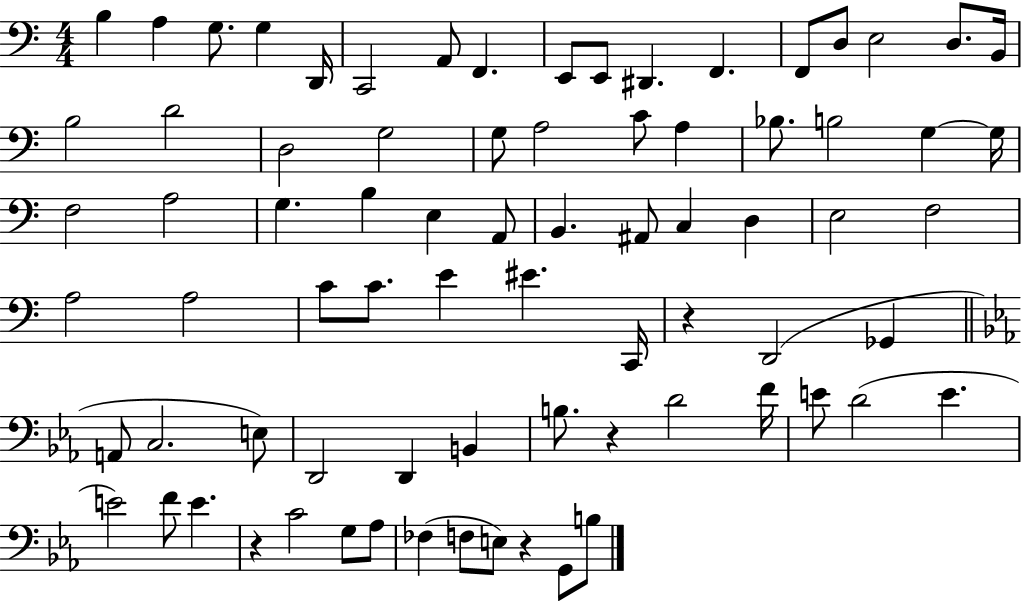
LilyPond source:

{
  \clef bass
  \numericTimeSignature
  \time 4/4
  \key c \major
  b4 a4 g8. g4 d,16 | c,2 a,8 f,4. | e,8 e,8 dis,4. f,4. | f,8 d8 e2 d8. b,16 | \break b2 d'2 | d2 g2 | g8 a2 c'8 a4 | bes8. b2 g4~ g16 | \break f2 a2 | g4. b4 e4 a,8 | b,4. ais,8 c4 d4 | e2 f2 | \break a2 a2 | c'8 c'8. e'4 eis'4. c,16 | r4 d,2( ges,4 | \bar "||" \break \key ees \major a,8 c2. e8) | d,2 d,4 b,4 | b8. r4 d'2 f'16 | e'8 d'2( e'4. | \break e'2) f'8 e'4. | r4 c'2 g8 aes8 | fes4( f8 e8) r4 g,8 b8 | \bar "|."
}